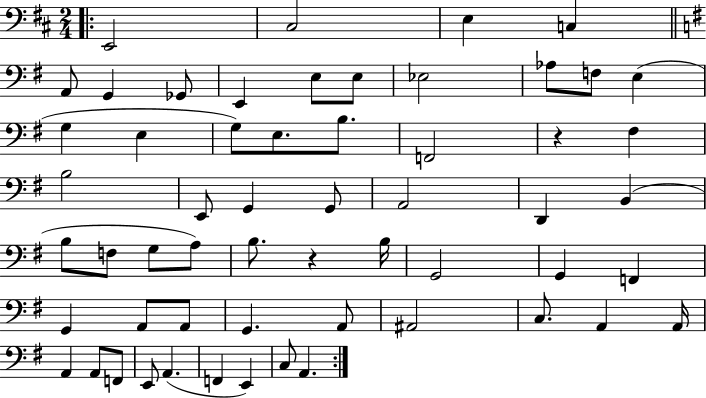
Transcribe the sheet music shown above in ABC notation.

X:1
T:
M:2/4
L:1/8
K:D clef=bass
|: E,,4 | C,4 | E,2 =C,2 ||
K:Em clef=bass
A,, G,,2 _G,, | E,,2 E, E, | _E,4 | _A, =F, (E,2 |
G,2 E,2 | G,) E,3/2 B,3/2 | =F,,4 | z2 F,2 |
B,4 | E,, G,,2 G,, | A,,4 | D,,2 (B,,2 |
B, =F, G, A,) | B,3/2 z2 B,/2 | G,,4 | G,,2 =F,,2 |
G,,2 A,, A,, | G,,3 A,, | ^A,,4 | C,3/2 A,,2 A,,/2 |
A,,2 A,, =F,, | E,, (A,,3 | =F,,2 E,,2) | C, A,,3 :|